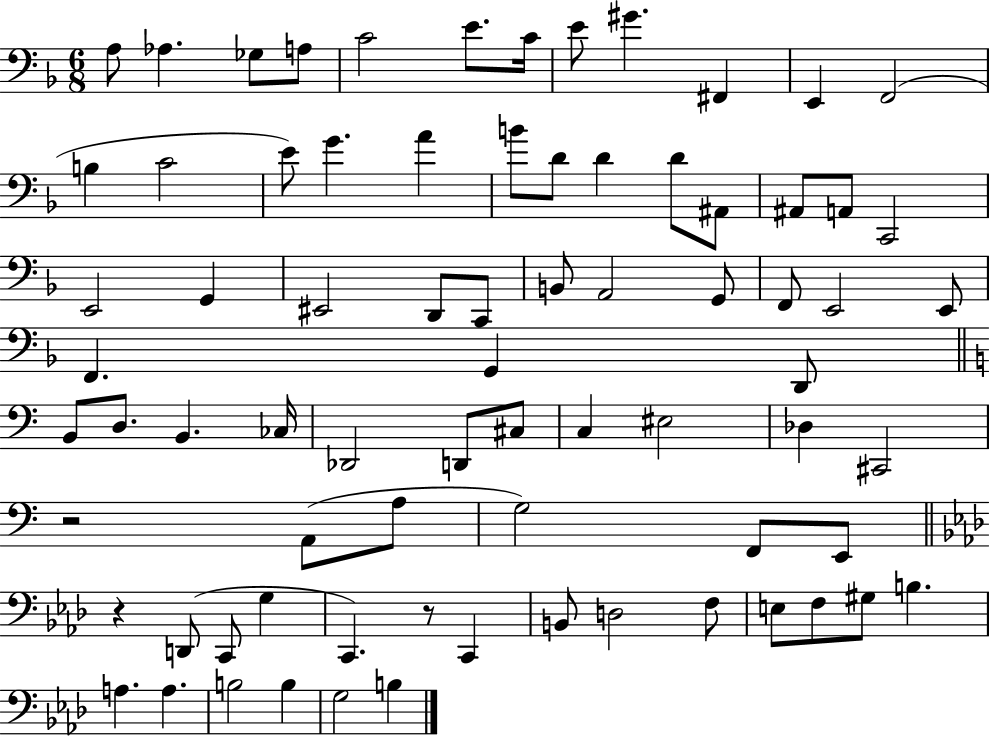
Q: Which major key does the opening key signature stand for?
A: F major